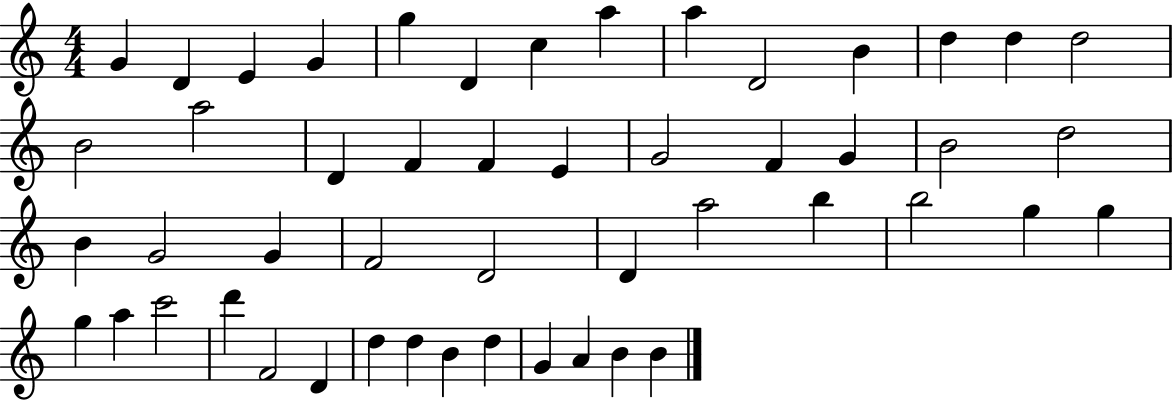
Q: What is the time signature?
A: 4/4